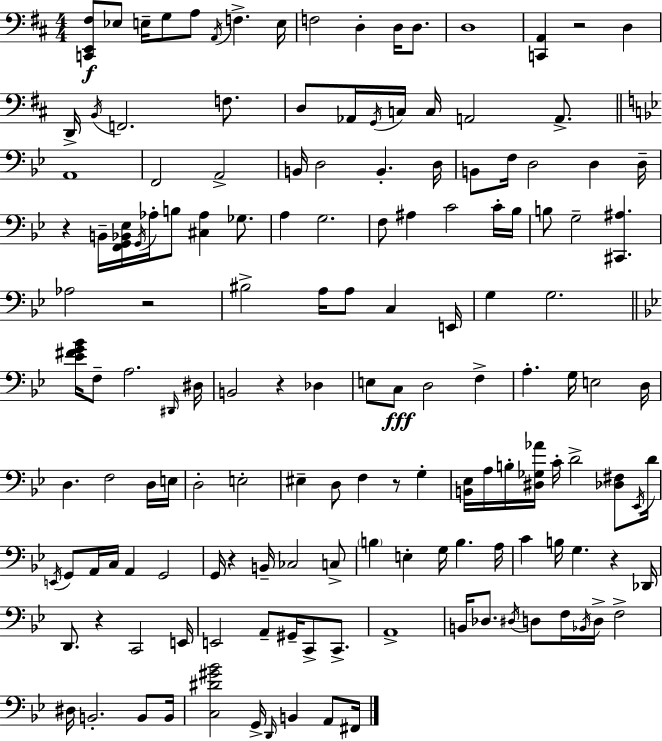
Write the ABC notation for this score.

X:1
T:
M:4/4
L:1/8
K:D clef=bass
!f![=C,,E,,F,] _E, !tenuto!=E,/2 G, A, {/A,,/2} !accent!=F,3 =E,/2 | =F,4 .D,2 D,/2 D,3/2 | D,8 | [=C,,A,,]2 z4 D,2 |
!accent!D,,/2 {/B,,/2} =F,,6 =F,3/2 | D, _A,,/2 {/G,,/2} =C,/2 =C,/2 =A,,4 !accent!=A,,3/2 ||
K:Bb clef=bass
A,,8 | F,,4 !accent!A,,4 | =B,,/2 D,4 .=B,,3 D,/2 | =B,, F,/2 D,4 D,2 !tenuto!D,/2 |
z2 !tenuto!=B,,/2 [F,,G,,_B,,E,]/2 {/G,,/2} ._A,/2 =B, [^C,_A,]2 _G,3/2 | A,2 G,6 | F, ^A,2 C4 .C/2 B,/2 | =B, !tenuto!G,4 [^C,,^A,]3 |
_A,4 z4 | !accent!^B,4 A,/2 A, C,2 =E,,/2 | G,2 G,6 ||
K:Gm clef=bass
[E^FGB]/2 !tenuto!=F, A,6 {^D,,/2} ^D,/2 | =B,,4 z2 _D,2 | =E, !fff!C, D,4 !accent!F,2 | .A,3 G,/2 =E,4 D,/2 |
D,3 F,4 D,/2 =E,/2 | .D,4 .=E,4 | !tenuto!^E,2 D, F,2 z .G,2 | [=B,,E,]/2 A,/2 .=B,/2 [^D,_G,_A]/2 .C/2 !accent!=D4 [_D,^F,] {/E,,/2} =D/2 |
{/=E,,/2} G,, A,,/2 C,/2 A,,2 G,,4 | G,,/2 z2 !tenuto!=B,,/2 _C,4 !accent!=C, | =B,2 .=E,2 G,/2 =B,3 A,/2 | C2 =B,/2 G,3 z2 _D,,/2 |
D,,3/2 z2 C,,4 =E,,/2 | =E,,4 !tenuto!A,, !tenuto!^G,,/2 !accent!C,, !accent!C,,3/2 | !accent!A,,8 | =B,,/2 _D,3/2 {/^D,/2} =D, F,/2 {/_B,,/2} !accent!=D,/2 !accent!F,4 |
^D,/2 .=B,,6 =B,, =B,,/2 | [C,^D^GB]4 !accent!=G,,/2 {=D,,/2} =B,,2 A,, ^F,,/2 |]